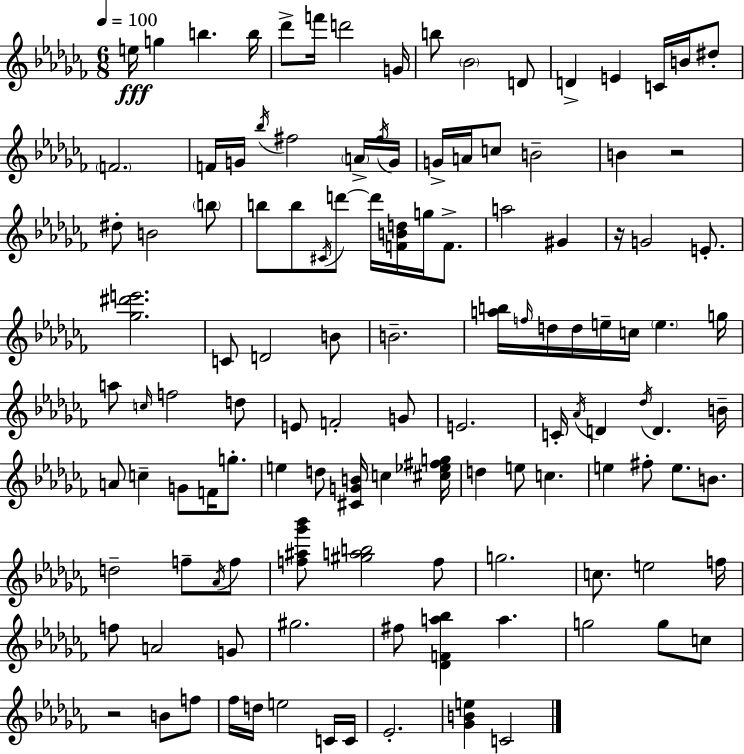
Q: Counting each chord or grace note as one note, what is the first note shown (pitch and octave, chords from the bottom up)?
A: E5